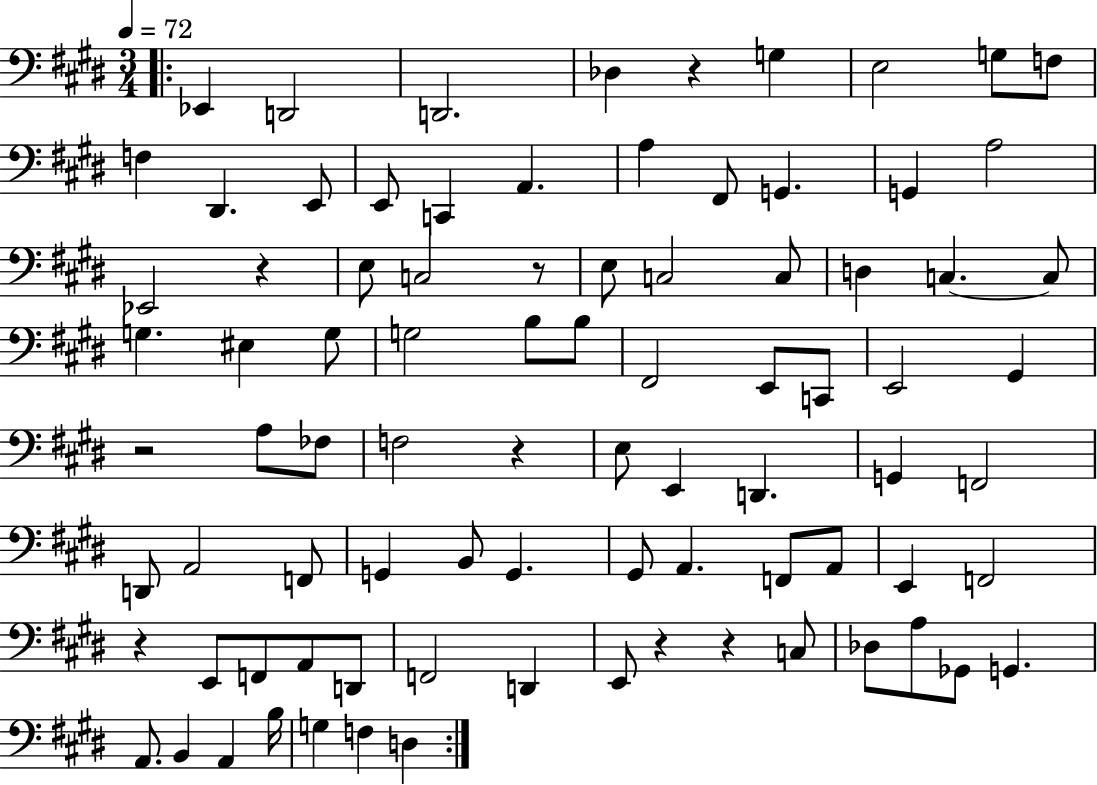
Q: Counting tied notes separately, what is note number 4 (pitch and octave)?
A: Db3